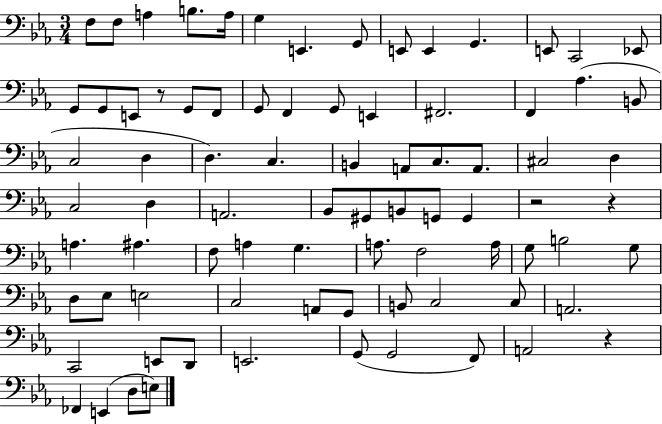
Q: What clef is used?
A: bass